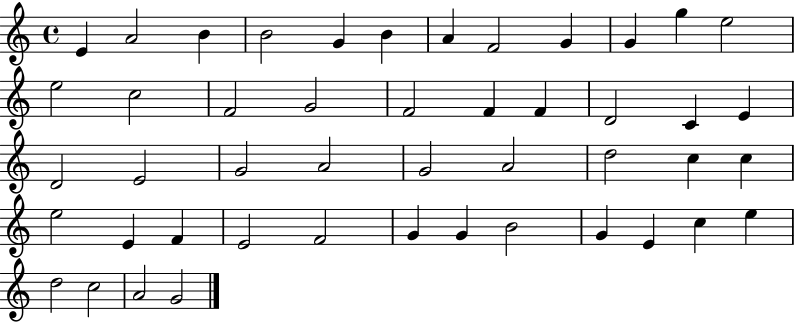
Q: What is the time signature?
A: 4/4